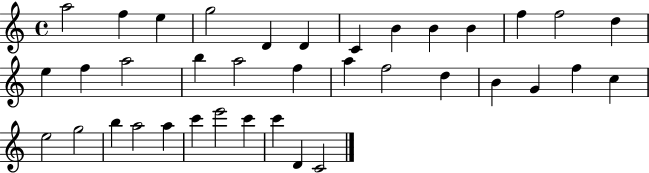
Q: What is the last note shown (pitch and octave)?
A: C4